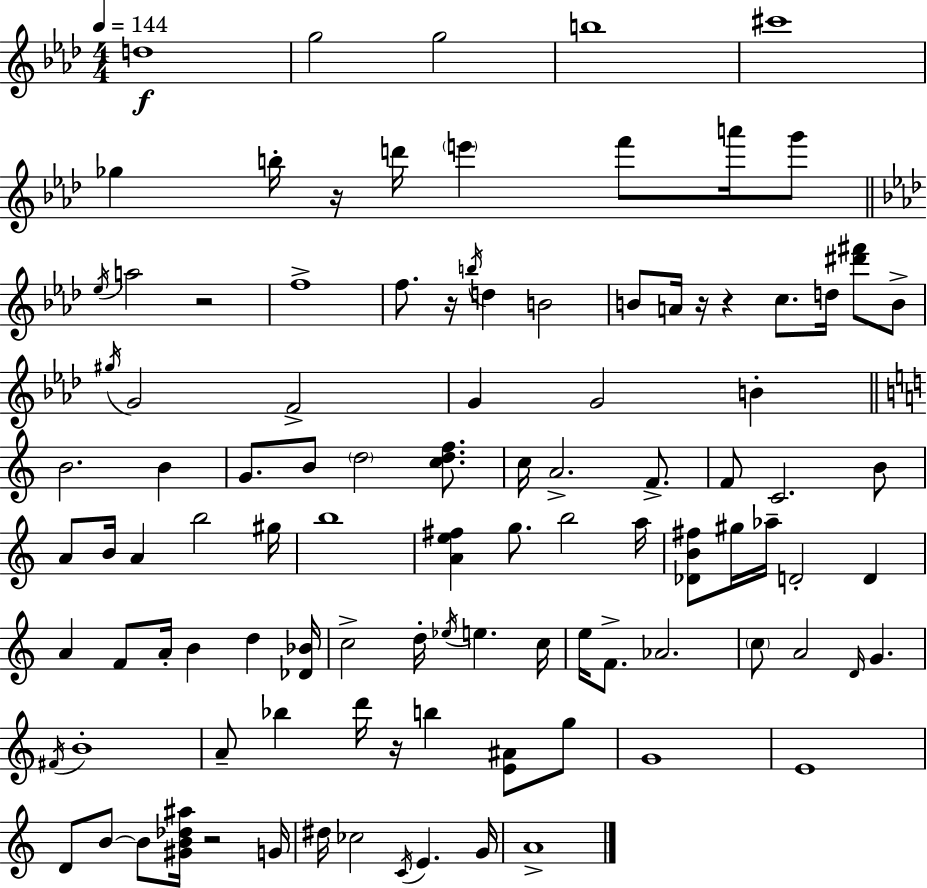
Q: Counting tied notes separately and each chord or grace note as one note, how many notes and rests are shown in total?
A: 104